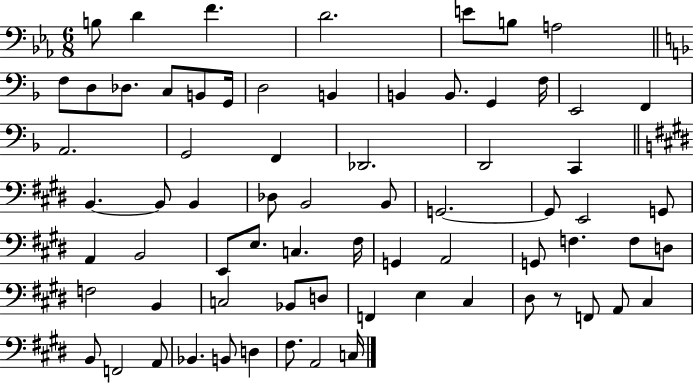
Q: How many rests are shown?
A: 1